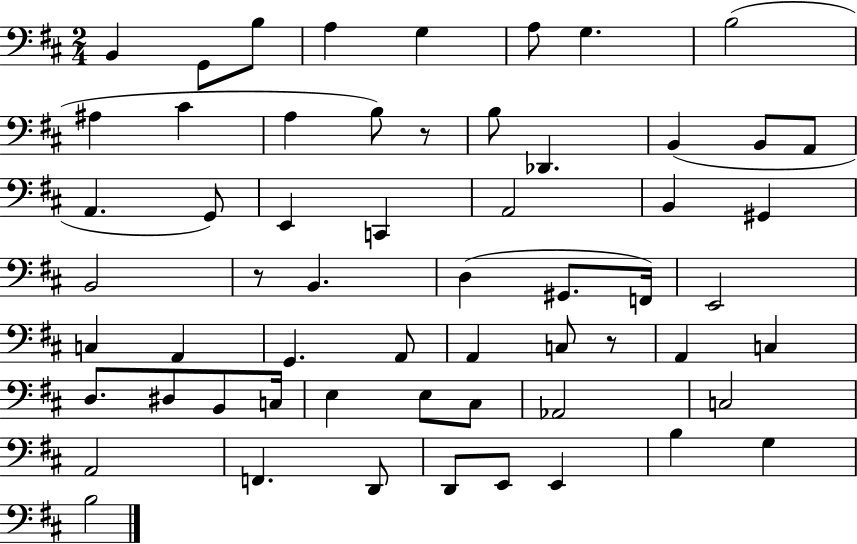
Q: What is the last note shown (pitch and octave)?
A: B3